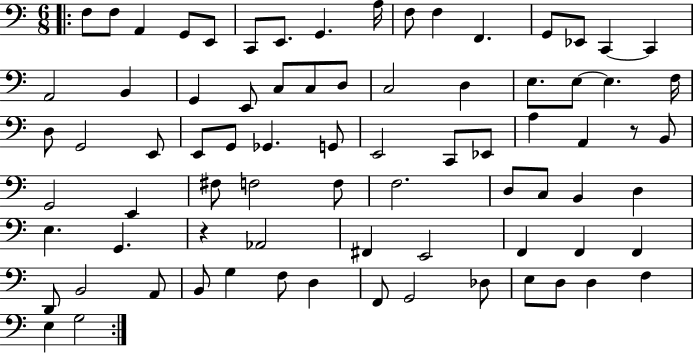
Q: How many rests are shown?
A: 2